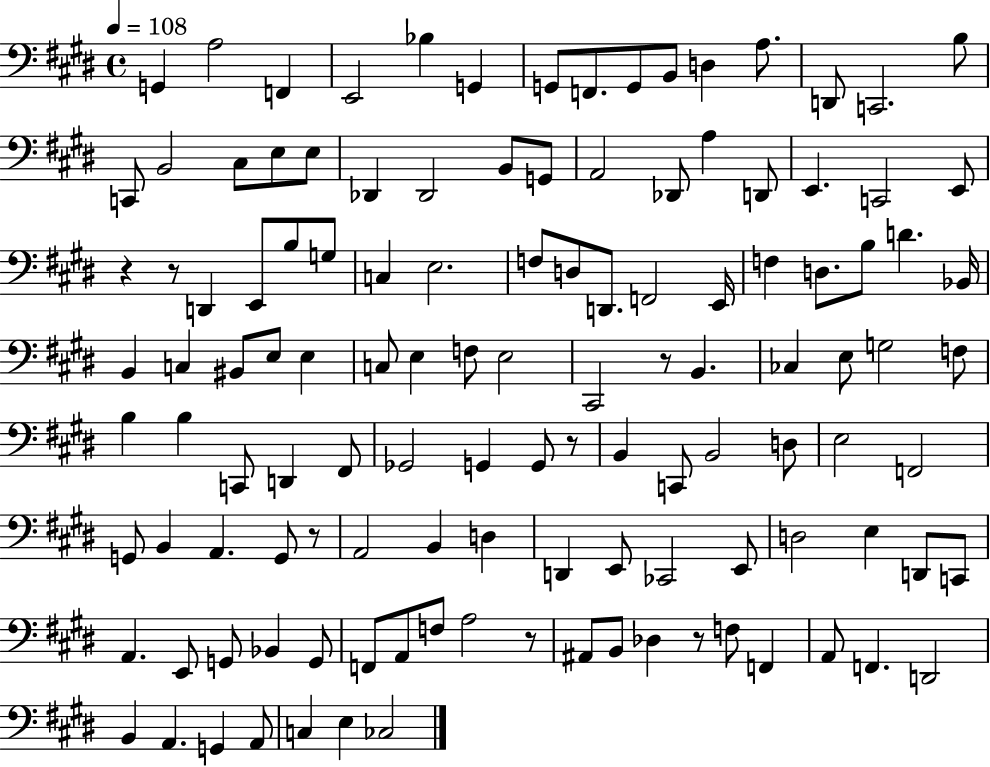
{
  \clef bass
  \time 4/4
  \defaultTimeSignature
  \key e \major
  \tempo 4 = 108
  g,4 a2 f,4 | e,2 bes4 g,4 | g,8 f,8. g,8 b,8 d4 a8. | d,8 c,2. b8 | \break c,8 b,2 cis8 e8 e8 | des,4 des,2 b,8 g,8 | a,2 des,8 a4 d,8 | e,4. c,2 e,8 | \break r4 r8 d,4 e,8 b8 g8 | c4 e2. | f8 d8 d,8. f,2 e,16 | f4 d8. b8 d'4. bes,16 | \break b,4 c4 bis,8 e8 e4 | c8 e4 f8 e2 | cis,2 r8 b,4. | ces4 e8 g2 f8 | \break b4 b4 c,8 d,4 fis,8 | ges,2 g,4 g,8 r8 | b,4 c,8 b,2 d8 | e2 f,2 | \break g,8 b,4 a,4. g,8 r8 | a,2 b,4 d4 | d,4 e,8 ces,2 e,8 | d2 e4 d,8 c,8 | \break a,4. e,8 g,8 bes,4 g,8 | f,8 a,8 f8 a2 r8 | ais,8 b,8 des4 r8 f8 f,4 | a,8 f,4. d,2 | \break b,4 a,4. g,4 a,8 | c4 e4 ces2 | \bar "|."
}